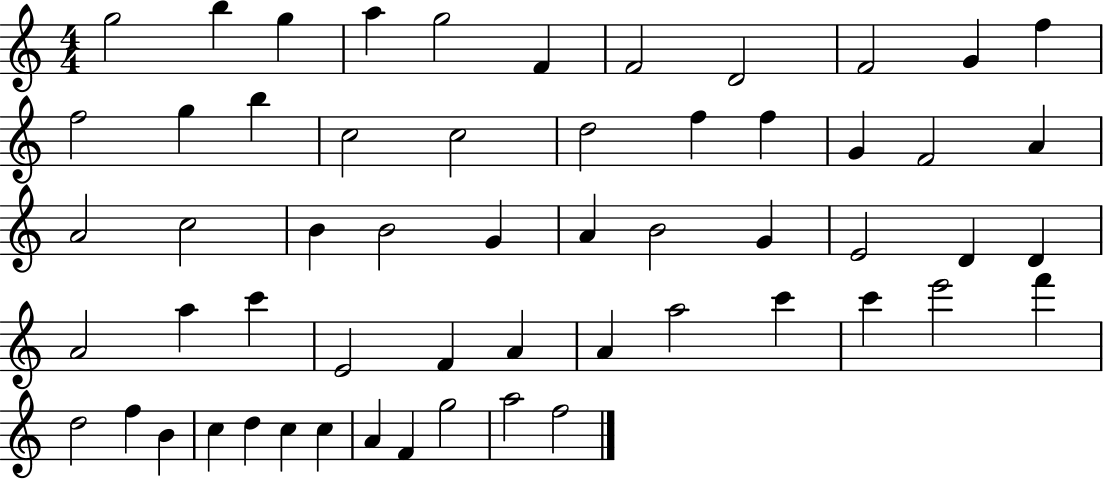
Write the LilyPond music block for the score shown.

{
  \clef treble
  \numericTimeSignature
  \time 4/4
  \key c \major
  g''2 b''4 g''4 | a''4 g''2 f'4 | f'2 d'2 | f'2 g'4 f''4 | \break f''2 g''4 b''4 | c''2 c''2 | d''2 f''4 f''4 | g'4 f'2 a'4 | \break a'2 c''2 | b'4 b'2 g'4 | a'4 b'2 g'4 | e'2 d'4 d'4 | \break a'2 a''4 c'''4 | e'2 f'4 a'4 | a'4 a''2 c'''4 | c'''4 e'''2 f'''4 | \break d''2 f''4 b'4 | c''4 d''4 c''4 c''4 | a'4 f'4 g''2 | a''2 f''2 | \break \bar "|."
}